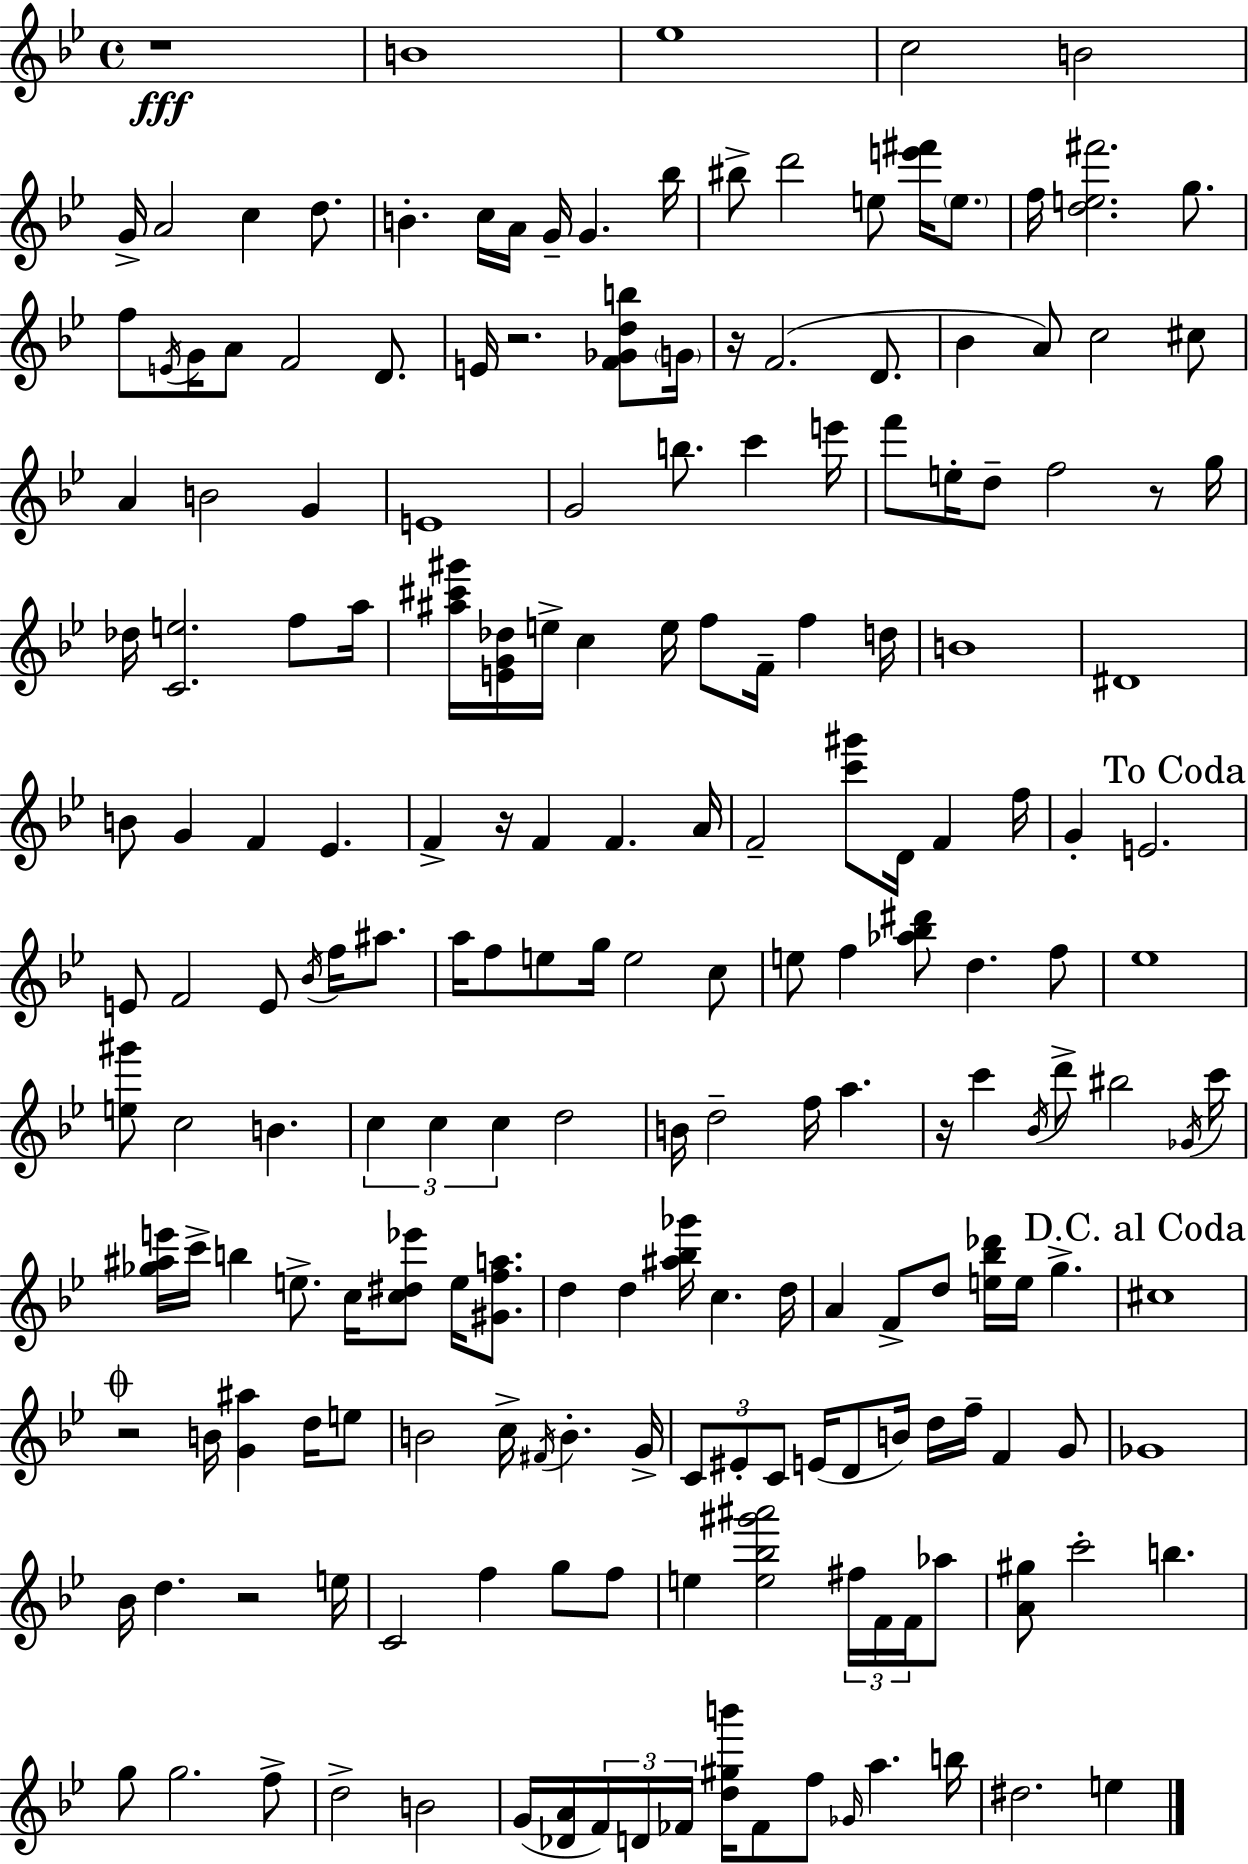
R/w B4/w Eb5/w C5/h B4/h G4/s A4/h C5/q D5/e. B4/q. C5/s A4/s G4/s G4/q. Bb5/s B#5/e D6/h E5/e [E6,F#6]/s E5/e. F5/s [D5,E5,F#6]/h. G5/e. F5/e {E4/s} G4/s A4/e F4/h D4/e. E4/s R/h. [F4,Gb4,D5,B5]/e G4/s R/s F4/h. D4/e. Bb4/q A4/e C5/h C#5/e A4/q B4/h G4/q E4/w G4/h B5/e. C6/q E6/s F6/e E5/s D5/e F5/h R/e G5/s Db5/s [C4,E5]/h. F5/e A5/s [A#5,C#6,G#6]/s [E4,G4,Db5]/s E5/s C5/q E5/s F5/e F4/s F5/q D5/s B4/w D#4/w B4/e G4/q F4/q Eb4/q. F4/q R/s F4/q F4/q. A4/s F4/h [C6,G#6]/e D4/s F4/q F5/s G4/q E4/h. E4/e F4/h E4/e {Bb4/s} F5/s A#5/e. A5/s F5/e E5/e G5/s E5/h C5/e E5/e F5/q [Ab5,Bb5,D#6]/e D5/q. F5/e Eb5/w [E5,G#6]/e C5/h B4/q. 3(C5/q C5/q C5/q) D5/h B4/s D5/h F5/s A5/q. R/s C6/q {Bb4/s} D6/e B#5/h {Gb4/s} C6/s [Gb5,A#5,E6]/s C6/s B5/q E5/e. C5/s [C5,D#5,Eb6]/e E5/s [G#4,F5,A5]/e. D5/q D5/q [A#5,Bb5,Gb6]/s C5/q. D5/s A4/q F4/e D5/e [E5,Bb5,Db6]/s E5/s G5/q. C#5/w R/h B4/s [G4,A#5]/q D5/s E5/e B4/h C5/s {F#4/s} B4/q. G4/s 3(C4/e E#4/e C4/e) E4/s D4/e B4/s D5/s F5/s F4/q G4/e Gb4/w Bb4/s D5/q. R/h E5/s C4/h F5/q G5/e F5/e E5/q [E5,Bb5,G#6,A#6]/h 3(F#5/s F4/s F4/s) Ab5/e [A4,G#5]/e C6/h B5/q. G5/e G5/h. F5/e D5/h B4/h G4/s [Db4,A4]/s 3(F4/s D4/s Fb4/s) [D5,G#5,B6]/s Fb4/e F5/e {Gb4/s} A5/q. B5/s D#5/h. E5/q